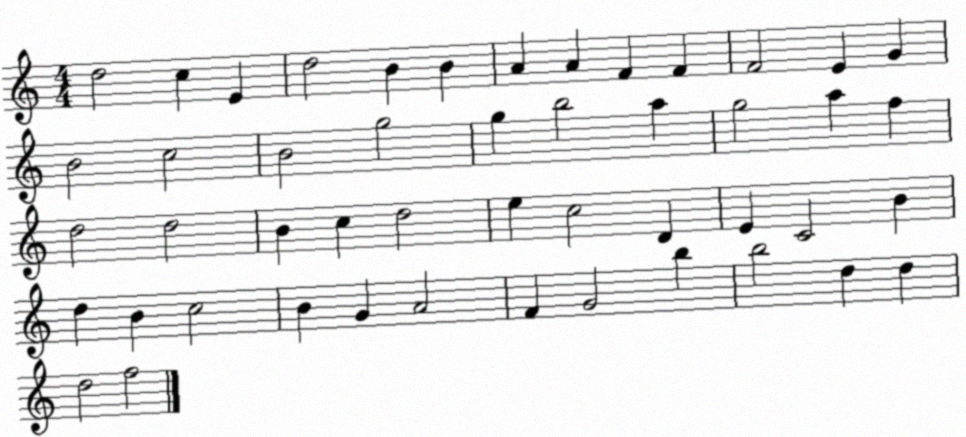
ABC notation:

X:1
T:
M:4/4
L:1/8
K:C
d4 c2 E2 | d4 B2 B2 | A2 A2 F2 F2 | F4 E2 G2 |
B4 c4 | B4 g4 | g2 b4 a2 | g4 a2 f2 |
d4 d4 | B2 c2 d4 | e2 c4 D2 | E2 C4 B2 |
d2 B2 c4 | B2 G2 A4 | F2 G4 b2 | b4 d2 d2 |
d4 f4 |]